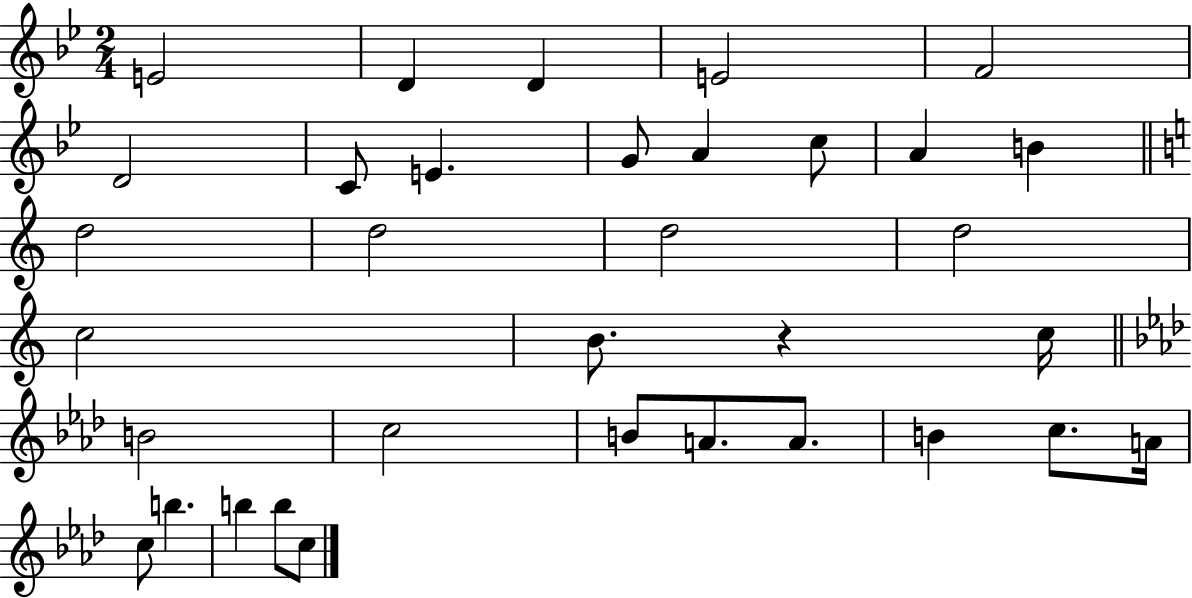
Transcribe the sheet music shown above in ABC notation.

X:1
T:
M:2/4
L:1/8
K:Bb
=E4 | D2 D2 | =E4 | F4 |
D4 | C =E3 | G A2 c | A2 =B2 ||
K:C
d4 | d4 | d4 | d4 |
c4 | B3/2 z2 c/2 ||
K:Fm
=B4 | c4 | =B =A3/2 =A3/2 | =B2 c3/2 =A/2 |
c =b3 | =b2 =b c |]